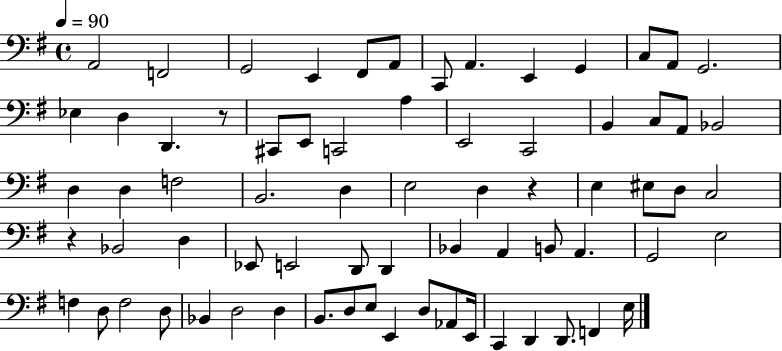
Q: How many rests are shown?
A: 3